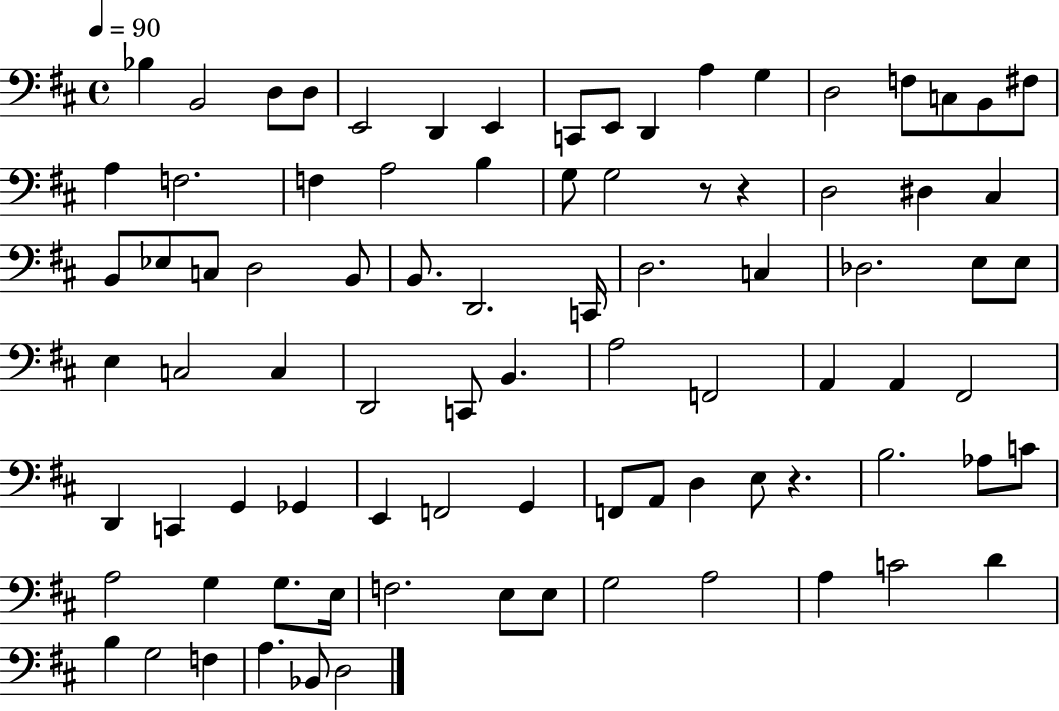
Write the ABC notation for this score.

X:1
T:
M:C
L:1/8
Q:1/4=90
K:D clef=bass
_B,2 =B,,4 D, D, | E,,4 D,,2 E,,2 | =C,, E,, D,,2 A,2 G,2 | D,4 =F, =C, B,, ^F, |
A,2 =F,6 | =F,2 A,4 B,2 | G, G,4 z z2 | D,4 ^D,2 C,2 |
B,, _E, =C, D,4 B,, | B,,3/2 D,,6 =C,,/2 | D,6 =C,2 | _D,6 E, E, |
E,2 =C,4 =C,2 | D,,4 =C,, B,,3 | A,4 =F,,4 | A,,2 A,,2 F,,4 |
D,,2 =C,,2 G,,2 _G,,2 | E,,2 =F,,4 G,,2 | =F,, A,, D,2 E, z3 | B,6 _A, =C |
A,4 G,2 G,3/2 E,/2 | =F,6 E, E, | G,4 A,4 | A,2 =C4 D2 |
B,2 G,4 =F,2 | A,3 _B,, D,4 |]